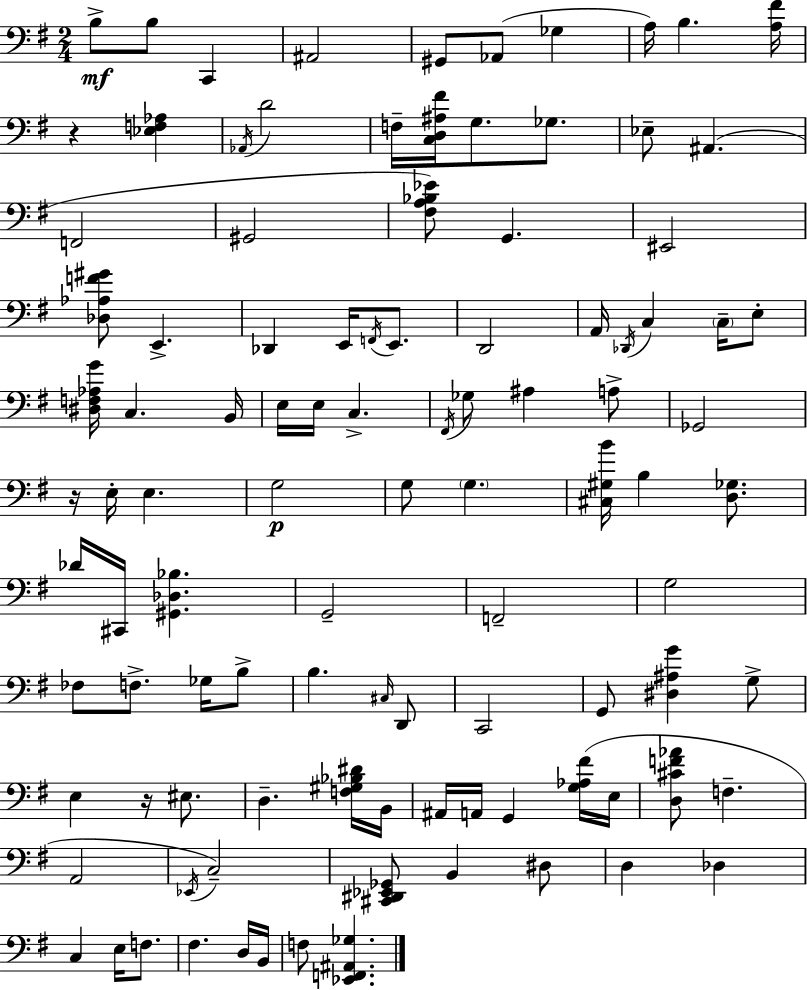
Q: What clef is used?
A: bass